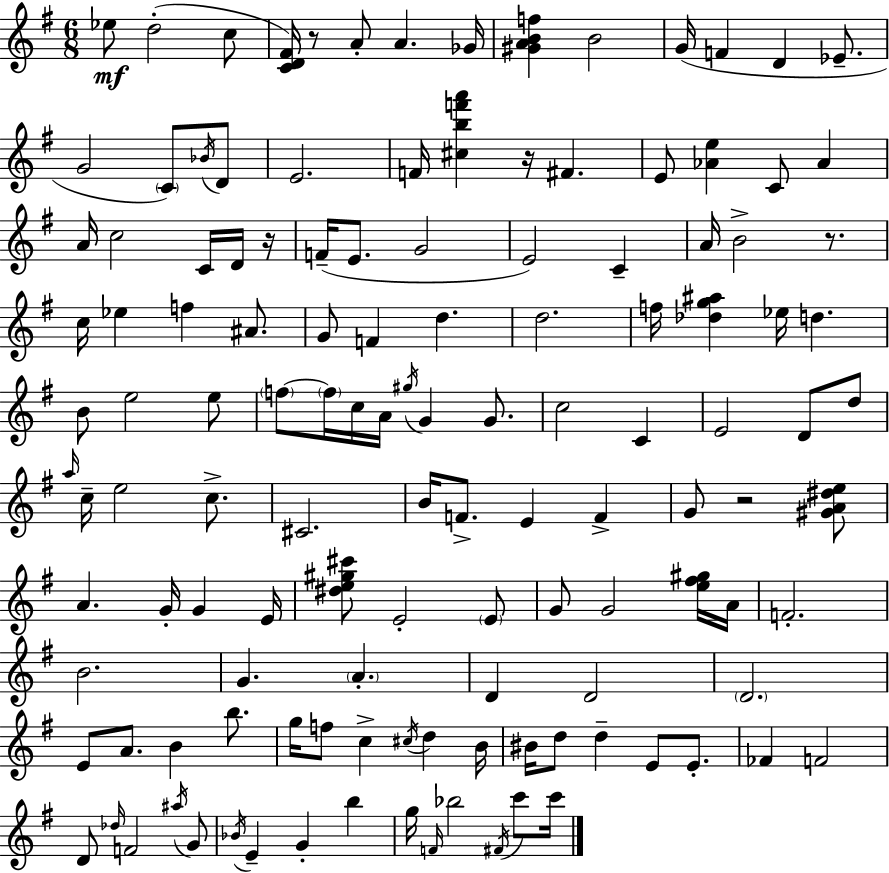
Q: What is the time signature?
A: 6/8